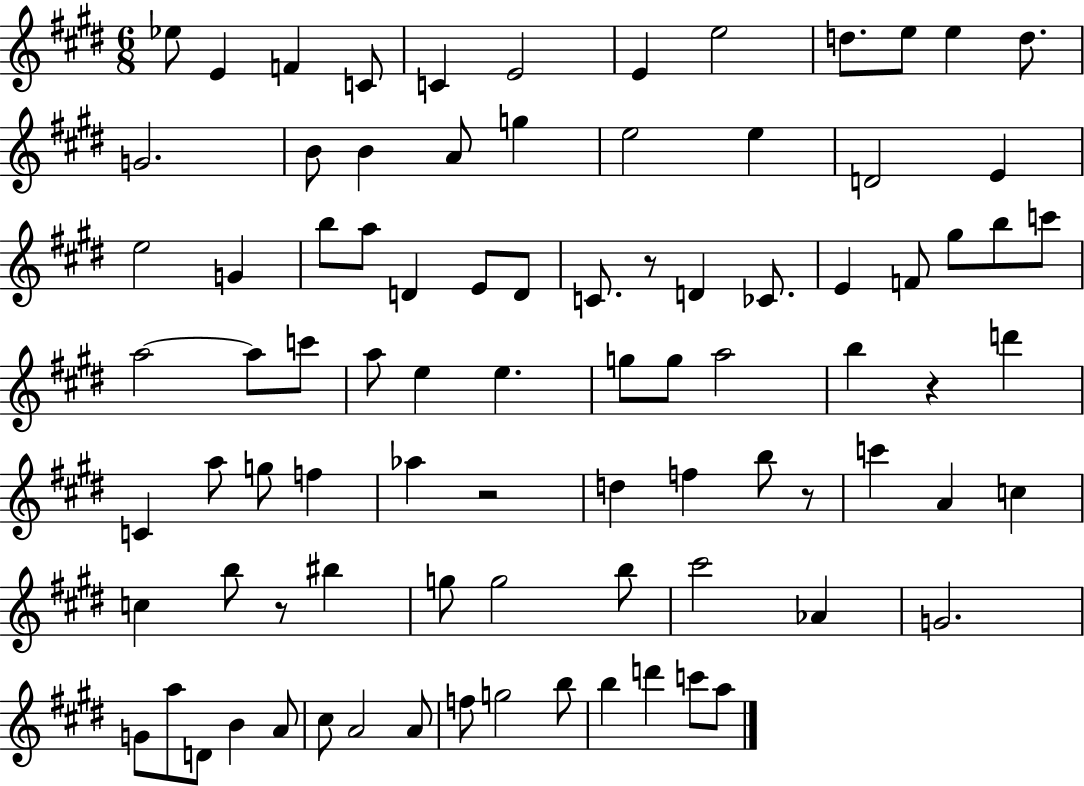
{
  \clef treble
  \numericTimeSignature
  \time 6/8
  \key e \major
  ees''8 e'4 f'4 c'8 | c'4 e'2 | e'4 e''2 | d''8. e''8 e''4 d''8. | \break g'2. | b'8 b'4 a'8 g''4 | e''2 e''4 | d'2 e'4 | \break e''2 g'4 | b''8 a''8 d'4 e'8 d'8 | c'8. r8 d'4 ces'8. | e'4 f'8 gis''8 b''8 c'''8 | \break a''2~ a''8 c'''8 | a''8 e''4 e''4. | g''8 g''8 a''2 | b''4 r4 d'''4 | \break c'4 a''8 g''8 f''4 | aes''4 r2 | d''4 f''4 b''8 r8 | c'''4 a'4 c''4 | \break c''4 b''8 r8 bis''4 | g''8 g''2 b''8 | cis'''2 aes'4 | g'2. | \break g'8 a''8 d'8 b'4 a'8 | cis''8 a'2 a'8 | f''8 g''2 b''8 | b''4 d'''4 c'''8 a''8 | \break \bar "|."
}